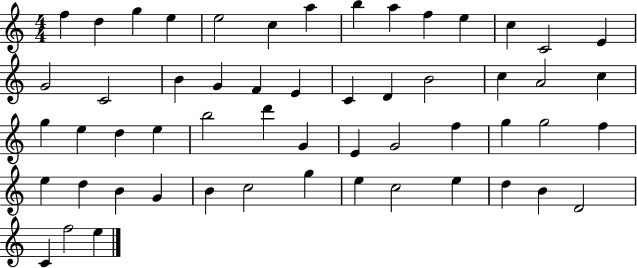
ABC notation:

X:1
T:
M:4/4
L:1/8
K:C
f2 d2 g2 e2 | e4 c2 a2 | b2 a2 f2 e2 | c2 C4 E2 |
G4 C4 | B2 G2 F2 E2 | C2 D2 B4 | c2 A4 c2 |
g2 e2 d2 e2 | b4 d'2 G2 | E2 G4 f2 | g2 g4 f2 |
e2 d2 B2 G2 | B2 c4 g2 | e2 c4 e2 | d2 B2 D4 |
C2 f4 e2 |]